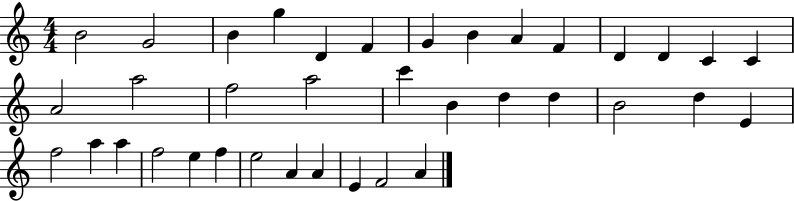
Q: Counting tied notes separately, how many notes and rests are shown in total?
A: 37